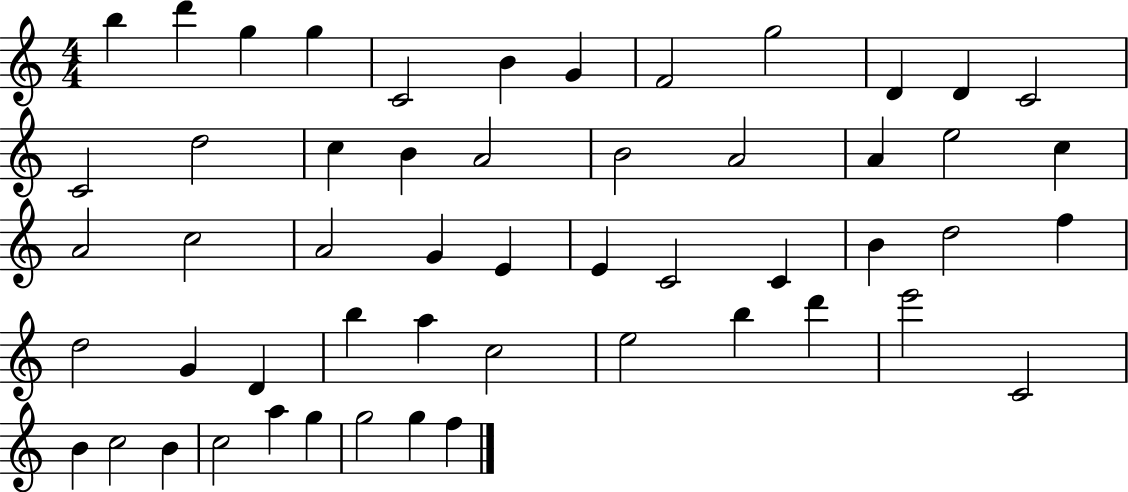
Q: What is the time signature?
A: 4/4